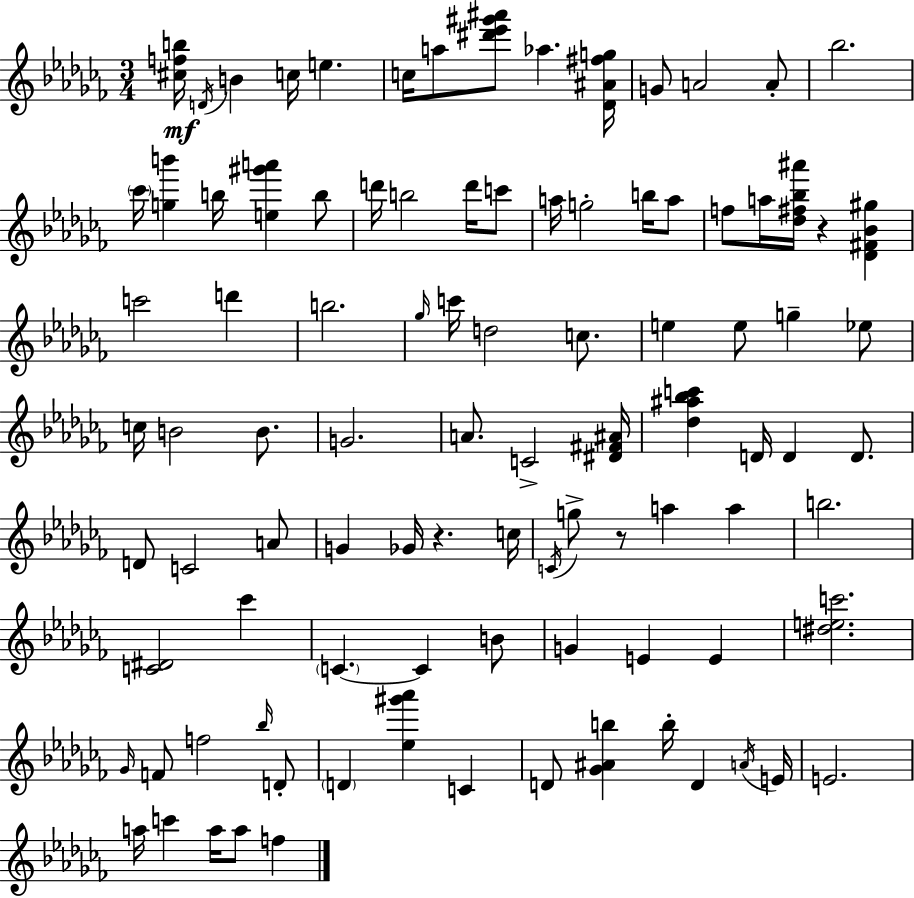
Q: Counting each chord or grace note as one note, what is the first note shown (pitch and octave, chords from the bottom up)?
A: [C#5,F5,B5]